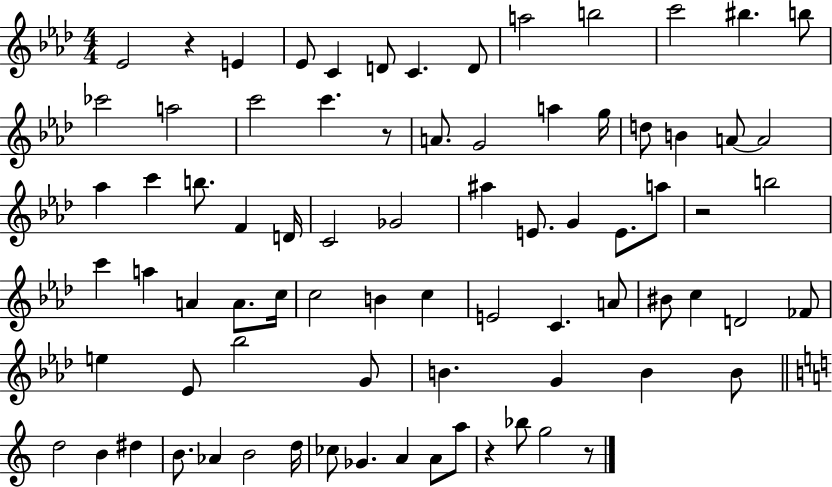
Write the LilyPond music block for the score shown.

{
  \clef treble
  \numericTimeSignature
  \time 4/4
  \key aes \major
  ees'2 r4 e'4 | ees'8 c'4 d'8 c'4. d'8 | a''2 b''2 | c'''2 bis''4. b''8 | \break ces'''2 a''2 | c'''2 c'''4. r8 | a'8. g'2 a''4 g''16 | d''8 b'4 a'8~ a'2 | \break aes''4 c'''4 b''8. f'4 d'16 | c'2 ges'2 | ais''4 e'8. g'4 e'8. a''8 | r2 b''2 | \break c'''4 a''4 a'4 a'8. c''16 | c''2 b'4 c''4 | e'2 c'4. a'8 | bis'8 c''4 d'2 fes'8 | \break e''4 ees'8 bes''2 g'8 | b'4. g'4 b'4 b'8 | \bar "||" \break \key a \minor d''2 b'4 dis''4 | b'8. aes'4 b'2 d''16 | ces''8 ges'4. a'4 a'8 a''8 | r4 bes''8 g''2 r8 | \break \bar "|."
}